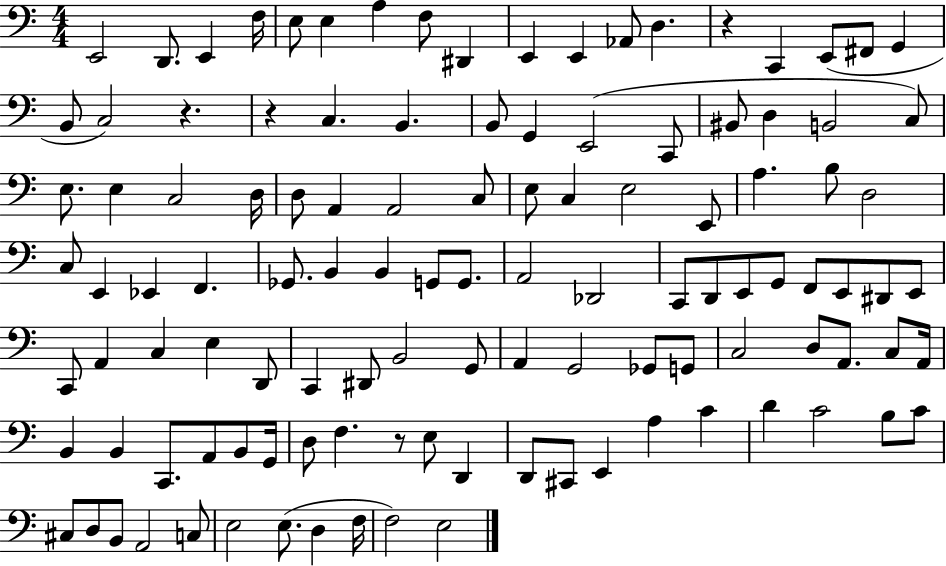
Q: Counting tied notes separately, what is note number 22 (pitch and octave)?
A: B2